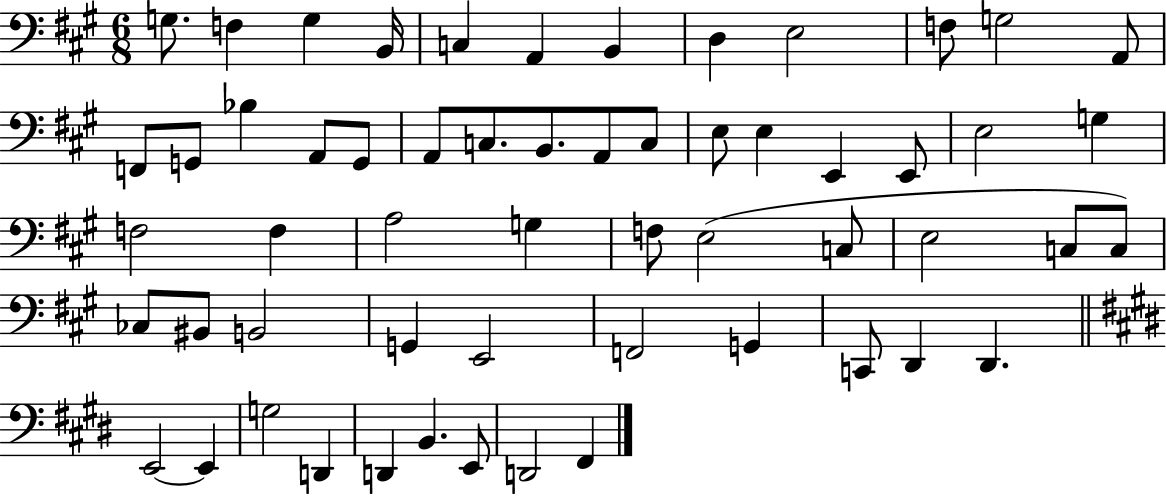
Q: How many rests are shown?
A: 0